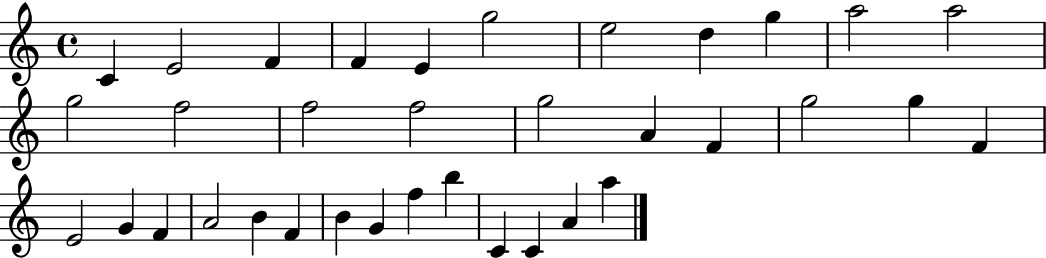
{
  \clef treble
  \time 4/4
  \defaultTimeSignature
  \key c \major
  c'4 e'2 f'4 | f'4 e'4 g''2 | e''2 d''4 g''4 | a''2 a''2 | \break g''2 f''2 | f''2 f''2 | g''2 a'4 f'4 | g''2 g''4 f'4 | \break e'2 g'4 f'4 | a'2 b'4 f'4 | b'4 g'4 f''4 b''4 | c'4 c'4 a'4 a''4 | \break \bar "|."
}